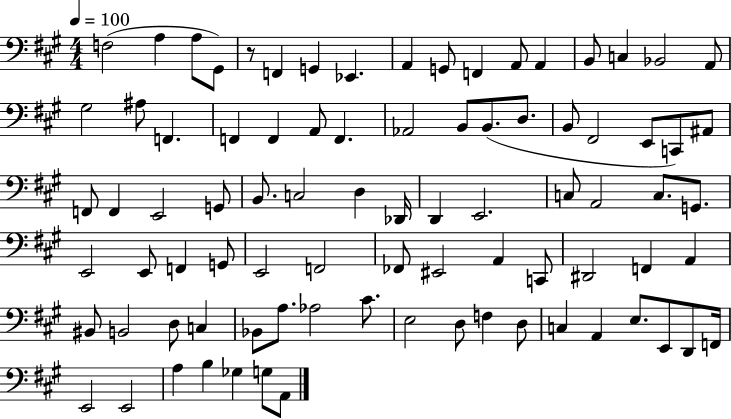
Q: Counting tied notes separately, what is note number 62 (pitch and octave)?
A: D3